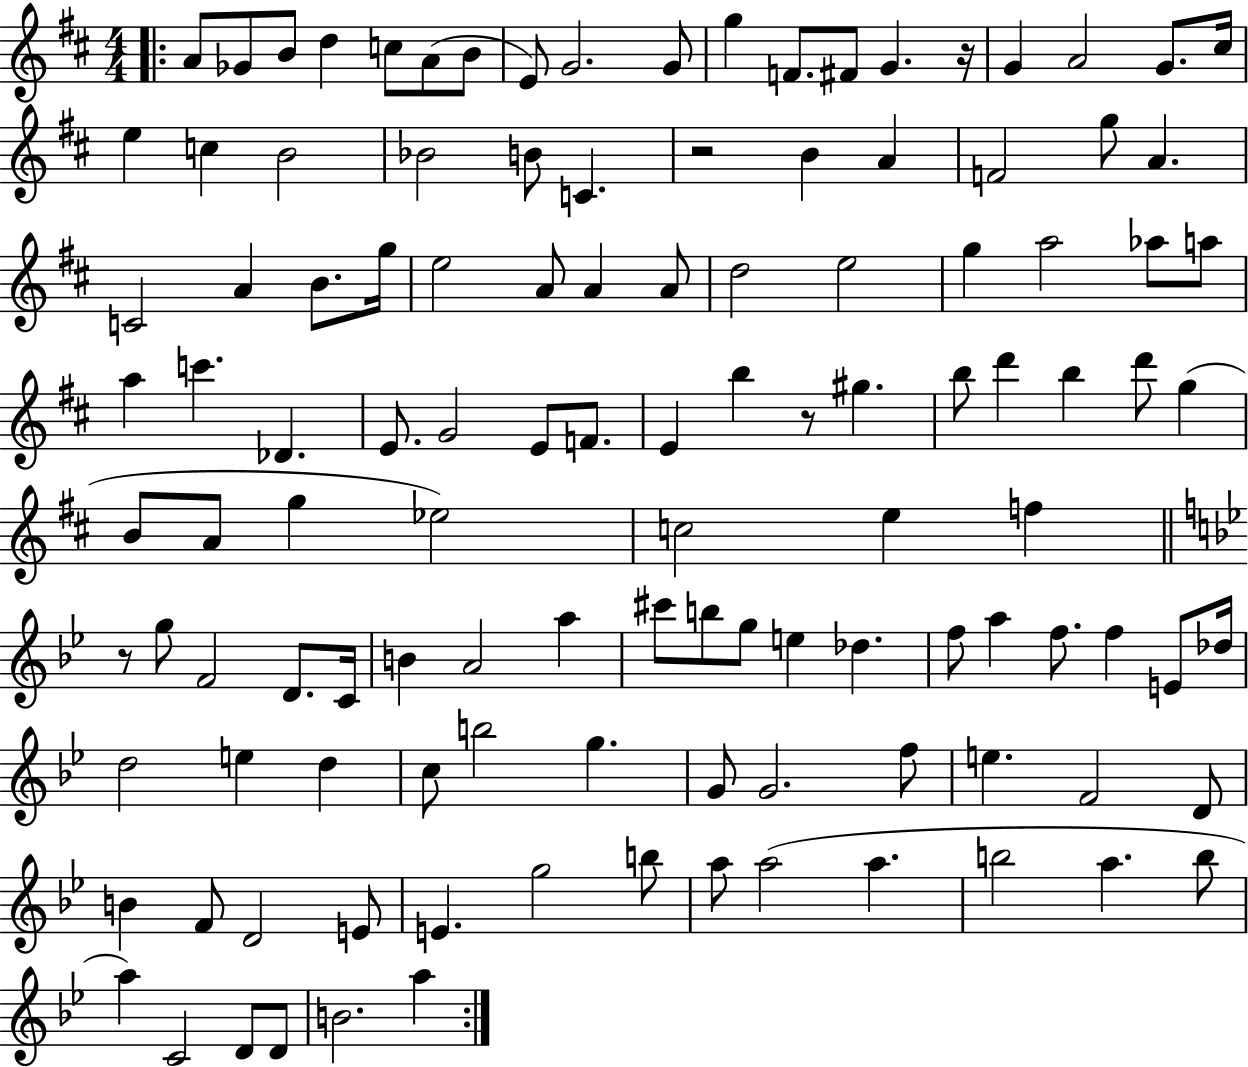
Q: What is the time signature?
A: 4/4